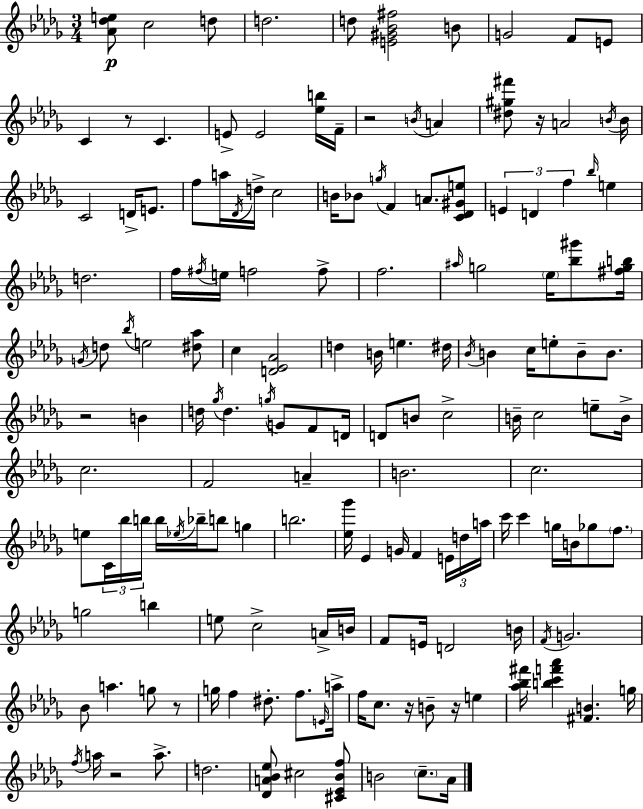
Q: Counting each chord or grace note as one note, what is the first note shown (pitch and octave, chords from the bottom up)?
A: [Ab4,Db5,E5]